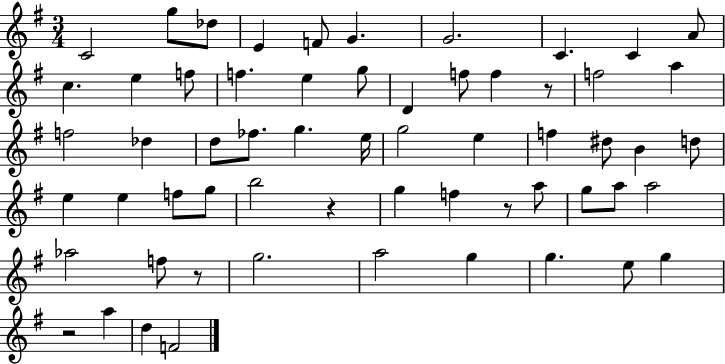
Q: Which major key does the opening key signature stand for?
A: G major